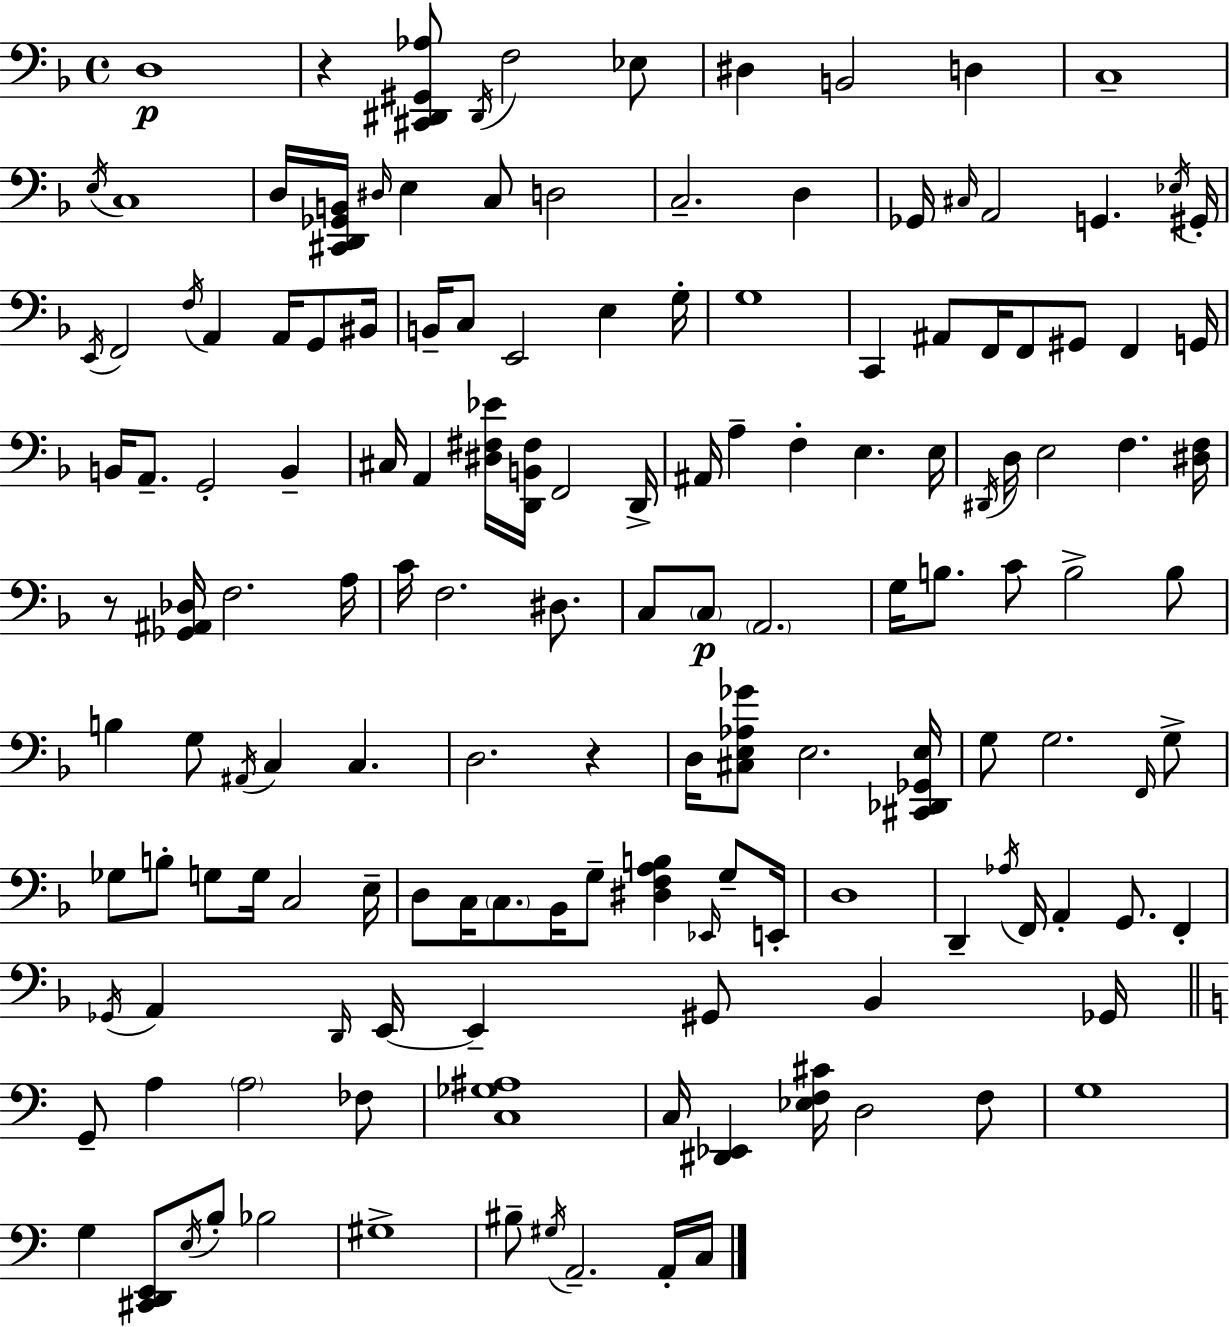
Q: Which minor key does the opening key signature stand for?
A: D minor